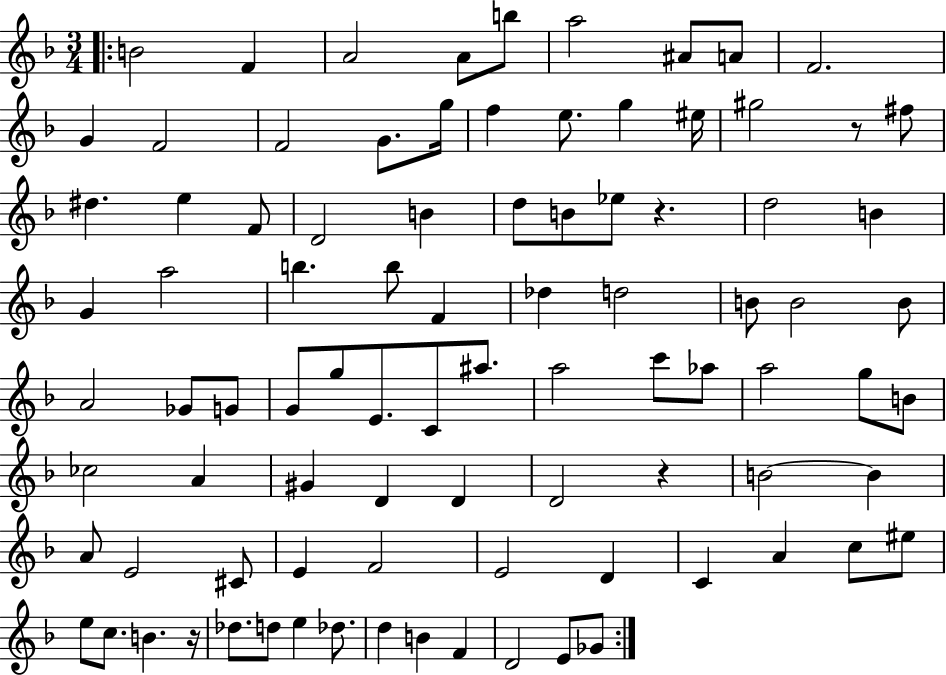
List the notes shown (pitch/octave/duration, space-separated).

B4/h F4/q A4/h A4/e B5/e A5/h A#4/e A4/e F4/h. G4/q F4/h F4/h G4/e. G5/s F5/q E5/e. G5/q E#5/s G#5/h R/e F#5/e D#5/q. E5/q F4/e D4/h B4/q D5/e B4/e Eb5/e R/q. D5/h B4/q G4/q A5/h B5/q. B5/e F4/q Db5/q D5/h B4/e B4/h B4/e A4/h Gb4/e G4/e G4/e G5/e E4/e. C4/e A#5/e. A5/h C6/e Ab5/e A5/h G5/e B4/e Cb5/h A4/q G#4/q D4/q D4/q D4/h R/q B4/h B4/q A4/e E4/h C#4/e E4/q F4/h E4/h D4/q C4/q A4/q C5/e E#5/e E5/e C5/e. B4/q. R/s Db5/e. D5/e E5/q Db5/e. D5/q B4/q F4/q D4/h E4/e Gb4/e